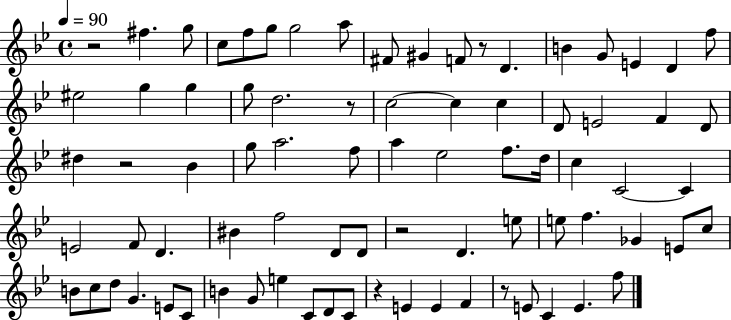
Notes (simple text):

R/h F#5/q. G5/e C5/e F5/e G5/e G5/h A5/e F#4/e G#4/q F4/e R/e D4/q. B4/q G4/e E4/q D4/q F5/e E#5/h G5/q G5/q G5/e D5/h. R/e C5/h C5/q C5/q D4/e E4/h F4/q D4/e D#5/q R/h Bb4/q G5/e A5/h. F5/e A5/q Eb5/h F5/e. D5/s C5/q C4/h C4/q E4/h F4/e D4/q. B#4/q F5/h D4/e D4/e R/h D4/q. E5/e E5/e F5/q. Gb4/q E4/e C5/e B4/e C5/e D5/e G4/q. E4/e C4/e B4/q G4/e E5/q C4/e D4/e C4/e R/q E4/q E4/q F4/q R/e E4/e C4/q E4/q. F5/e